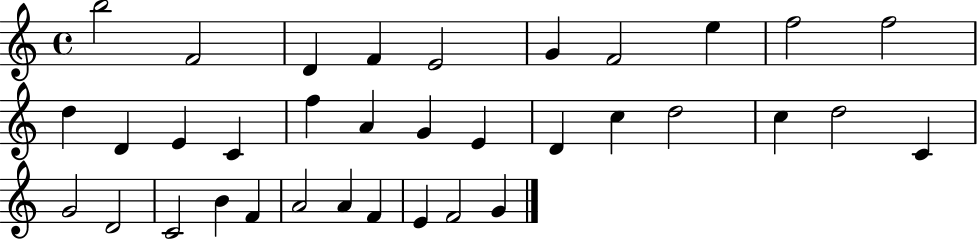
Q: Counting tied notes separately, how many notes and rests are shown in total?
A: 35